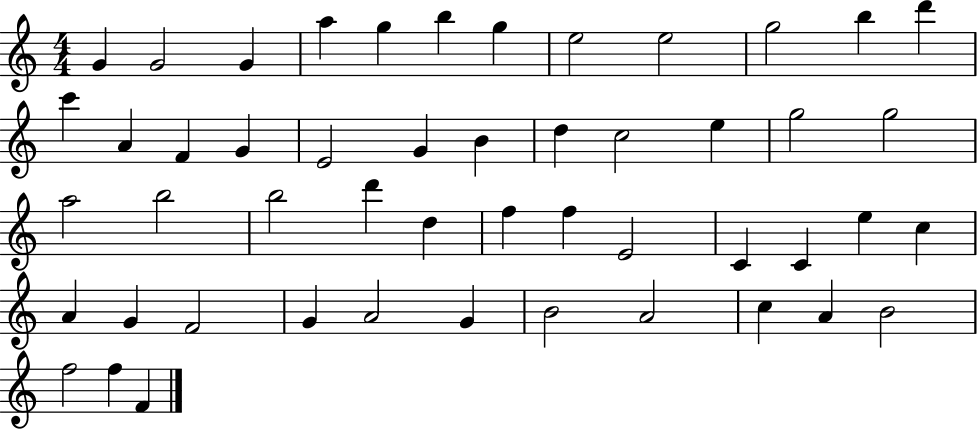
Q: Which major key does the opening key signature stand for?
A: C major